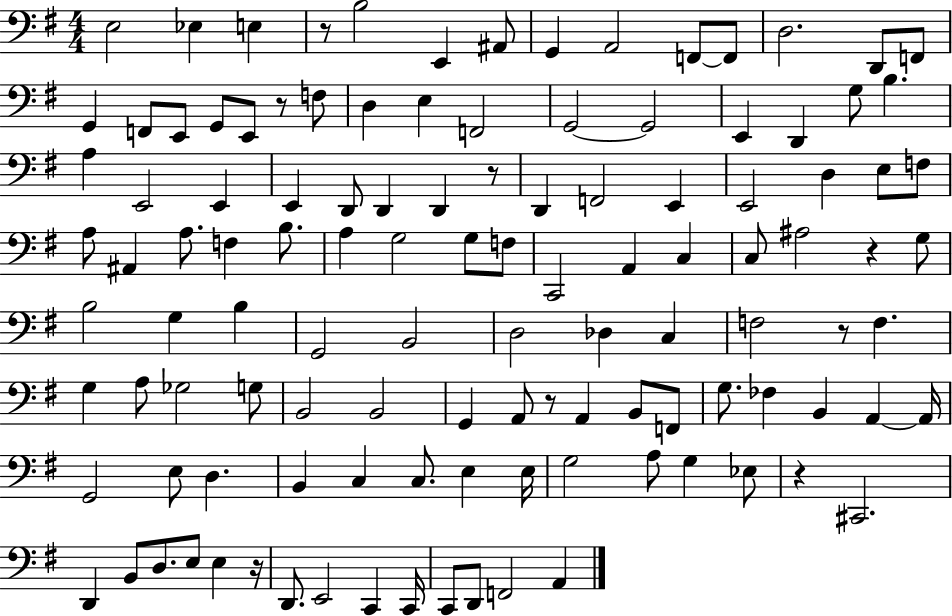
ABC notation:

X:1
T:
M:4/4
L:1/8
K:G clef=bass
E,4 _E,2 =E,2 | z B,4 E,,2 ^A,, | G,,2 A,,4 =F,,- =F,, | D,6 D,, =F,, |
G,,2 =F,, E,, G,, E,, z =F, | D,2 E,2 =F,,4 | G,,4- G,,4 | E,,2 D,,2 G, B,3 |
A,2 E,,4 E,,2 | E,,2 D,, D,,2 D,,2 z | D,,2 =F,,4 E,,2 | E,,4 D,2 E, =F, |
A, ^A,,2 =A,3/2 =F,2 B,3/2 | A,2 G,4 G, =F, | C,,4 A,,2 C,2 | C, ^A,4 z2 G, |
B,4 G,2 B,2 | G,,4 B,,4 | D,4 _D,2 C,2 | =F,4 z =F,3 |
G,2 A, _G,4 =G, | B,,4 B,,4 | G,,2 A,, z A,,2 B,, =F,, | G,3/2 _F,2 B,,2 A,,2- A,,/2 |
G,,4 E, D,3 | B,,2 C,2 C,3/2 E,2 E,/2 | G,4 A, G,2 _E, | z2 ^C,,6 |
D,,2 B,, D,3/2 E, E,2 z/2 | D,,3/2 E,,4 C,,2 C,,/2 | C,, D,, =F,,4 A,,2 |]